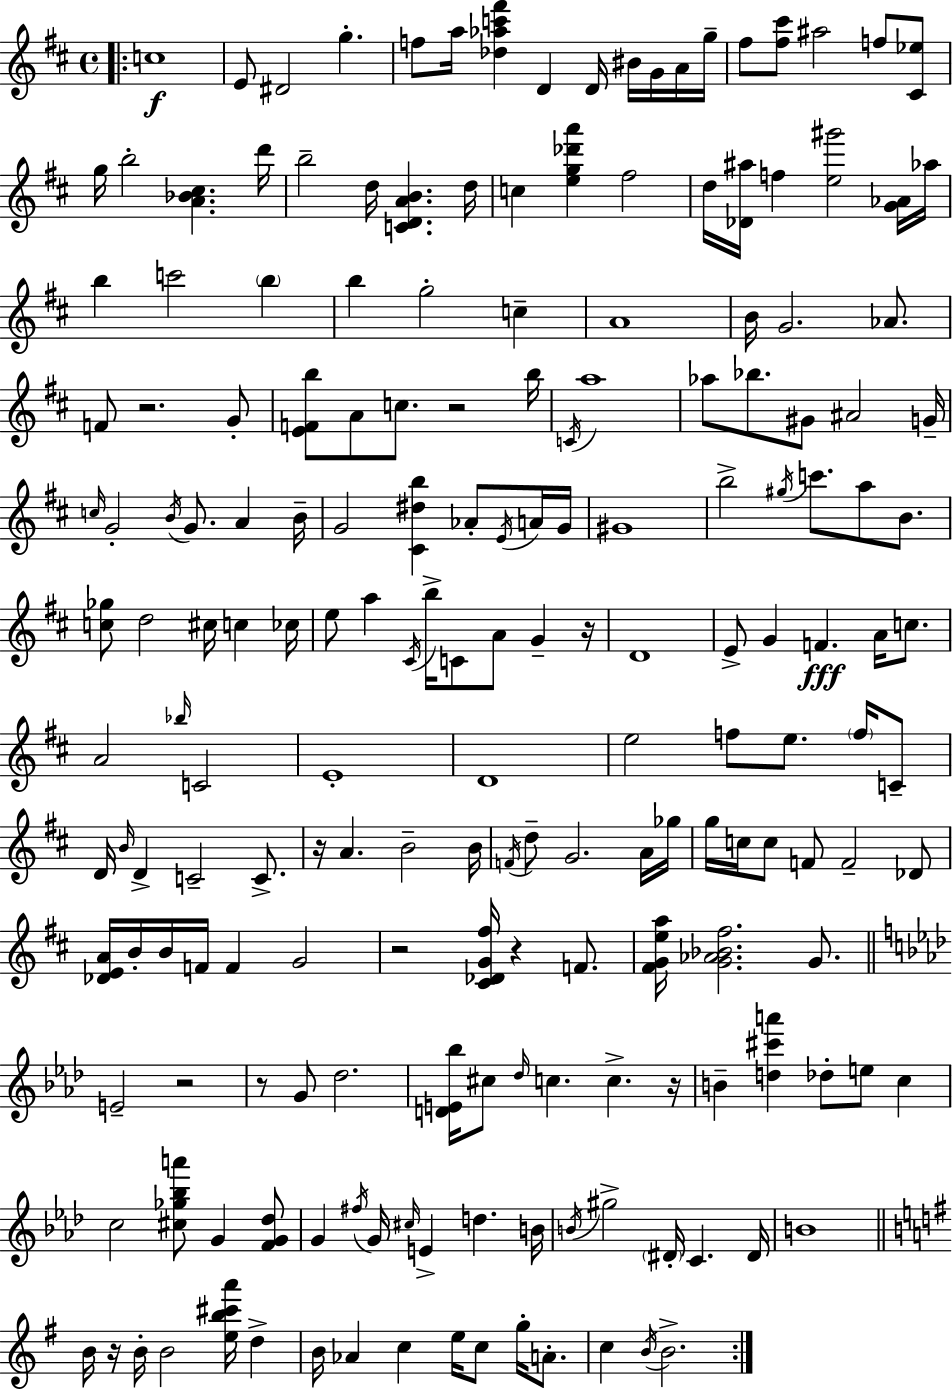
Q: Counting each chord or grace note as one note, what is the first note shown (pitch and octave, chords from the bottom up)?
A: C5